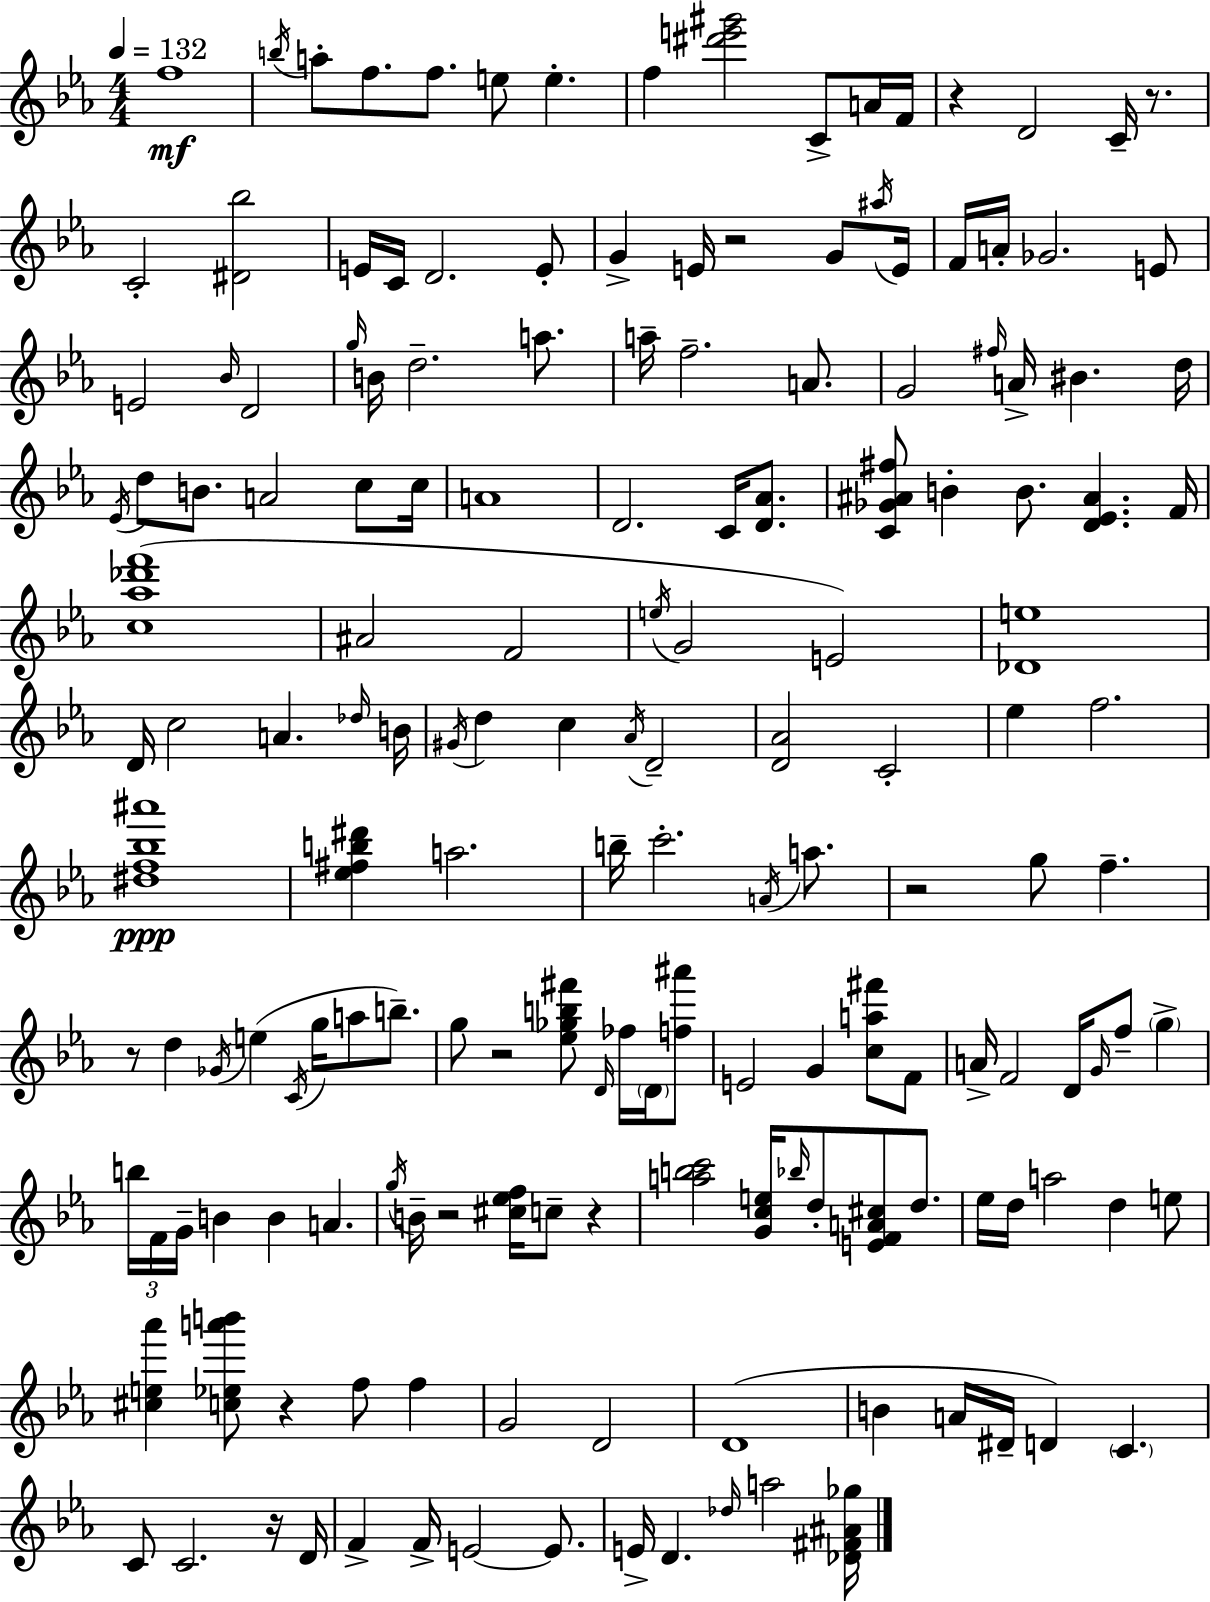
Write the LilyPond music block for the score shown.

{
  \clef treble
  \numericTimeSignature
  \time 4/4
  \key c \minor
  \tempo 4 = 132
  f''1\mf | \acciaccatura { b''16 } a''8-. f''8. f''8. e''8 e''4.-. | f''4 <dis''' e''' gis'''>2 c'8-> a'16 f'16 | r4 d'2 c'16-- r8. | \break c'2-. <dis' bes''>2 | e'16 c'16 d'2. e'8-. | g'4-> e'16 r2 g'8 \acciaccatura { ais''16 } e'16 | f'16 a'16-. ges'2. e'8 | \break e'2 \grace { bes'16 } d'2 | \grace { g''16 } b'16 d''2.-- a''8. | a''16-- f''2.-- a'8. | g'2 \grace { fis''16 } a'16-> bis'4. d''16 | \break \acciaccatura { ees'16 } d''8 b'8. a'2 c''8 c''16 | a'1 | d'2. c'16 <d' aes'>8. | <c' ges' ais' fis''>8 b'4-. b'8. <d' ees' ais'>4. f'16 | \break <c'' aes'' des''' f'''>1( | ais'2 f'2 | \acciaccatura { e''16 } g'2 e'2) | <des' e''>1 | \break d'16 c''2 a'4. \grace { des''16 } b'16 | \acciaccatura { gis'16 } d''4 c''4 \acciaccatura { aes'16 } d'2-- | <d' aes'>2 c'2-. | ees''4 f''2. | \break <dis'' f'' bes'' ais'''>1\ppp | <ees'' fis'' b'' dis'''>4 a''2. | b''16-- c'''2.-. \acciaccatura { a'16 } a''8. | r2 g''8 f''4.-- | \break r8 d''4 \acciaccatura { ges'16 }( e''4 \acciaccatura { c'16 } g''16 a''8 b''8.--) | g''8 r2 <ees'' ges'' b'' fis'''>8 \grace { d'16 } fes''16 \parenthesize d'16 <f'' ais'''>8 | e'2 g'4 <c'' a'' fis'''>8 f'8 | a'16-> f'2 d'16 \grace { g'16 } f''8-- \parenthesize g''4-> | \break \tuplet 3/2 { b''16 f'16 g'16-- } b'4 b'4 a'4. | \acciaccatura { g''16 } b'16-- r2 <cis'' ees'' f''>16 c''8-- r4 | <a'' b'' c'''>2 <g' c'' e''>16 \grace { bes''16 } d''8-. <e' f' a' cis''>8 d''8. | ees''16 d''16 a''2 d''4 e''8 | \break <cis'' e'' aes'''>4 <c'' ees'' a''' b'''>8 r4 f''8 f''4 | g'2 d'2 | d'1( | b'4 a'16 dis'16-- d'4) \parenthesize c'4. | \break c'8 c'2. r16 d'16 | f'4-> f'16-> e'2~ e'8. | e'16-> d'4. \grace { des''16 } a''2 <des' fis' ais' ges''>16 | \bar "|."
}